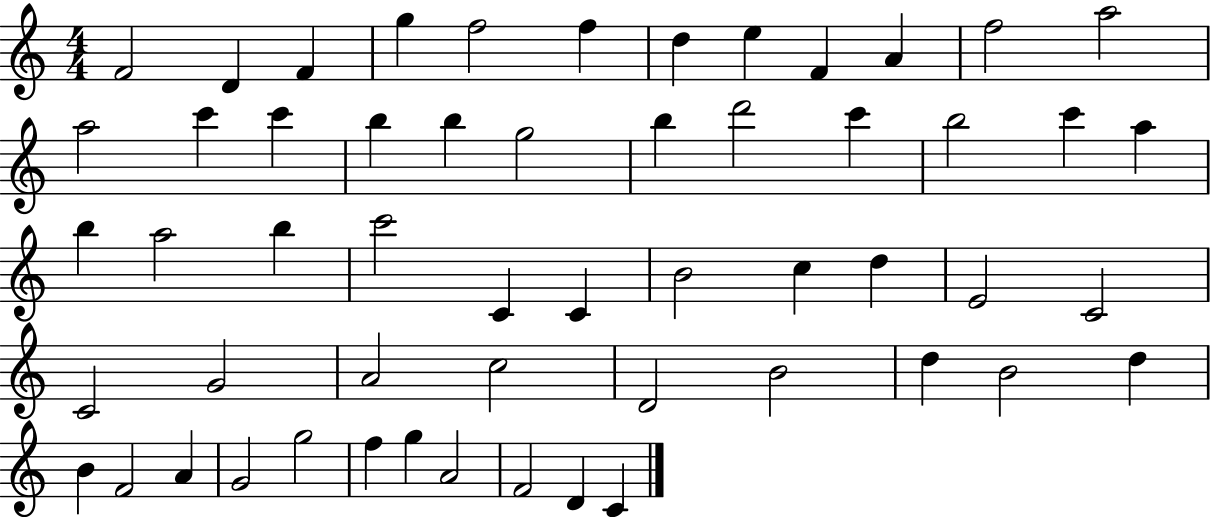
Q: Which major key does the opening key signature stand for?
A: C major